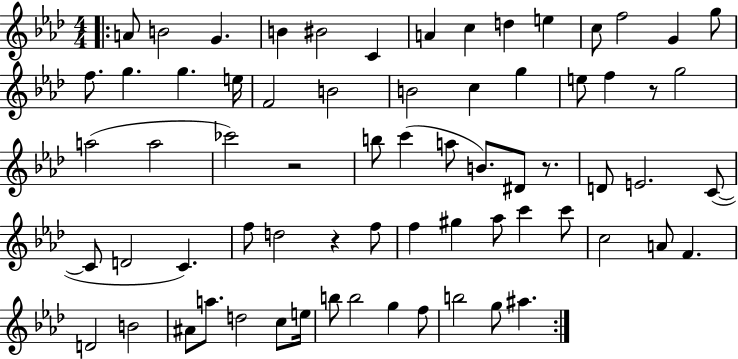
A4/e B4/h G4/q. B4/q B#4/h C4/q A4/q C5/q D5/q E5/q C5/e F5/h G4/q G5/e F5/e. G5/q. G5/q. E5/s F4/h B4/h B4/h C5/q G5/q E5/e F5/q R/e G5/h A5/h A5/h Cb6/h R/h B5/e C6/q A5/e B4/e. D#4/e R/e. D4/e E4/h. C4/e C4/e D4/h C4/q. F5/e D5/h R/q F5/e F5/q G#5/q Ab5/e C6/q C6/e C5/h A4/e F4/q. D4/h B4/h A#4/e A5/e. D5/h C5/e E5/s B5/e B5/h G5/q F5/e B5/h G5/e A#5/q.